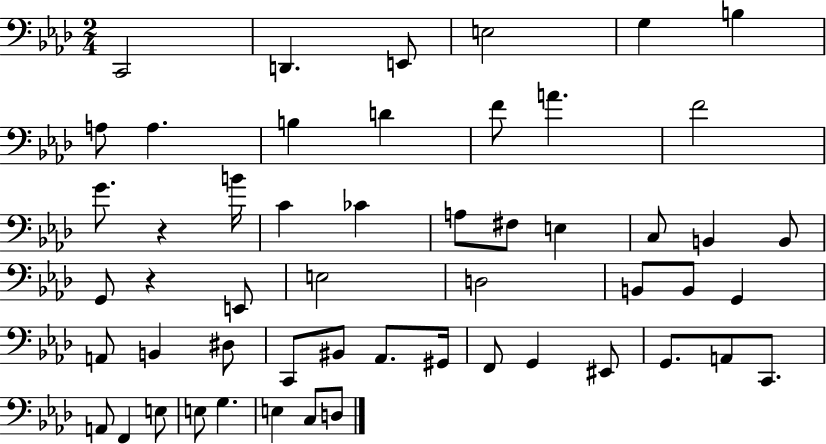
X:1
T:
M:2/4
L:1/8
K:Ab clef=bass
C,,4 | =D,,3 =E,, | =E,4 | G,2 =B,2 |
=A, =A,3 | =B,2 =D2 | F =A3 | F4 |
G3/2 z2 =B/2 | C2 _C2 | =A, ^F, =E,2 | C, =B,,2 =B,, |
G,, z2 =E,, | =E,4 | =D,4 | =B,, =B,, G,,2 |
=A,, =B,,2 ^D, | C,, ^B,, A,,3/2 ^G,,/2 | F,, G,,2 ^E,, | G,,3/2 =A,, C,,3/2 |
=A,, F,,2 =E, | =E, G,3 | =E,2 C, =D, |]